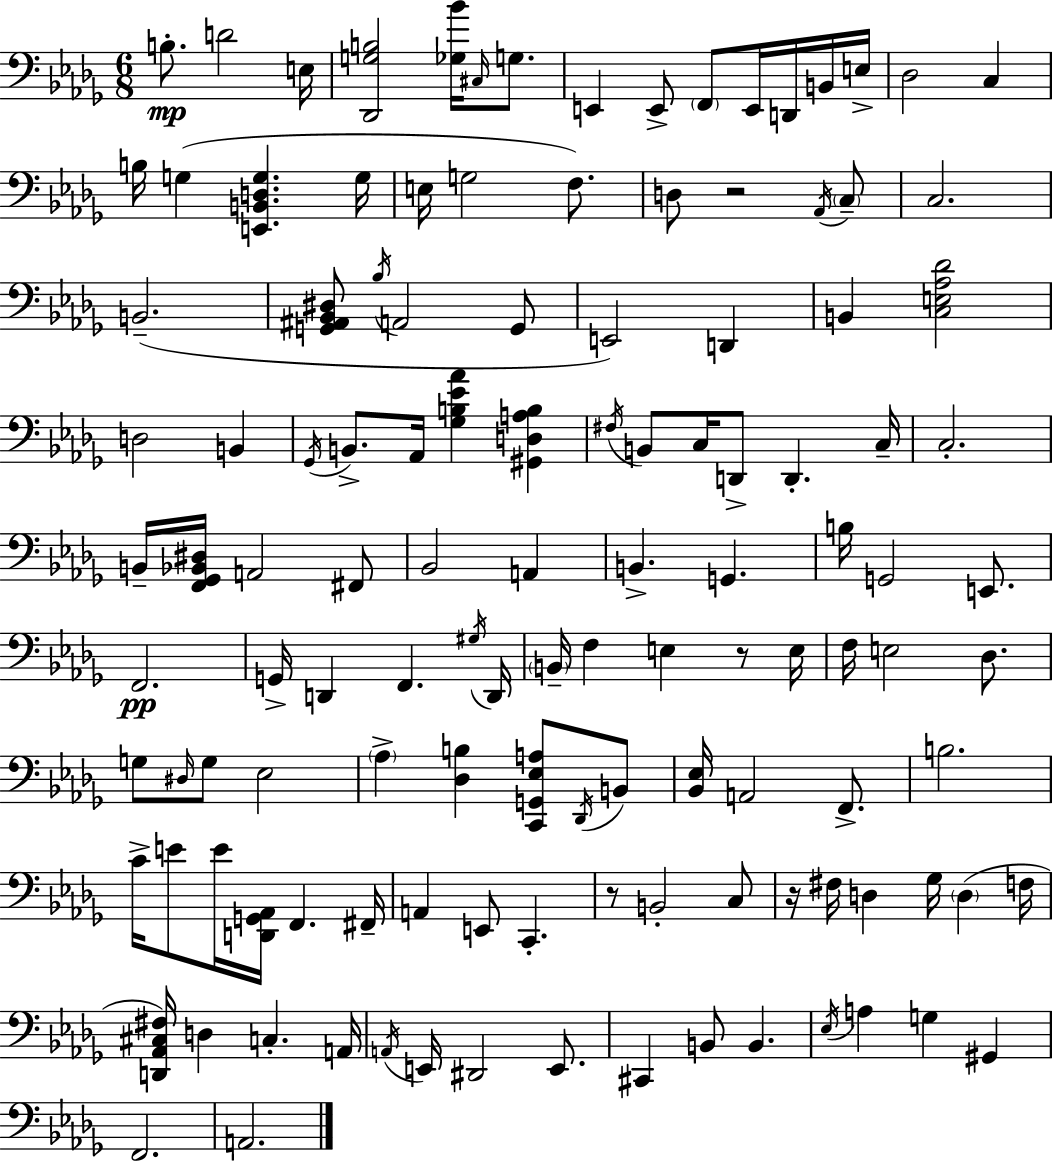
{
  \clef bass
  \numericTimeSignature
  \time 6/8
  \key bes \minor
  b8.-.\mp d'2 e16 | <des, g b>2 <ges bes'>16 \grace { cis16 } g8. | e,4 e,8-> \parenthesize f,8 e,16 d,16 b,16 e16-> | des2 c4 | \break b16 g4( <e, b, d g>4. g16 | e16 g2 f8.) | d8 r2 \acciaccatura { aes,16 } \parenthesize c8-- | c2. | \break b,2.--( | <g, ais, bes, dis>8 \acciaccatura { bes16 } a,2 g,8 | e,2) d,4 | b,4 <c e aes des'>2 | \break d2 b,4 | \acciaccatura { ges,16 } b,8.-> aes,16 <ges b ees' aes'>4 <gis, d a b>4 | \acciaccatura { fis16 } b,8 c16 d,8-> d,4.-. c16-- | c2.-. | \break b,16-- <f, ges, bes, dis>16 a,2 fis,8 | bes,2 a,4 | b,4.-> g,4. | b16 g,2 e,8. | \break f,2.\pp | g,16-> d,4 f,4. \acciaccatura { gis16 } d,16 | \parenthesize b,16-- f4 e4 r8 e16 | f16 e2 des8. | \break g8 \grace { dis16 } g8 ees2 | \parenthesize aes4-> <des b>4 <c, g, ees a>8 \acciaccatura { des,16 } b,8 | <bes, ees>16 a,2 f,8.-> | b2. | \break c'16-> e'8 e'16 <d, g, aes,>16 f,4. fis,16-- | a,4 e,8 c,4.-. | r8 b,2-. c8 | r16 fis16 d4 ges16 \parenthesize d4( f16 | \break <d, aes, cis fis>16) d4 c4.-. a,16 | \acciaccatura { a,16 } e,16 dis,2 e,8. | cis,4 b,8 b,4. | \acciaccatura { ees16 } a4 g4 gis,4 | \break f,2. | a,2. | \bar "|."
}